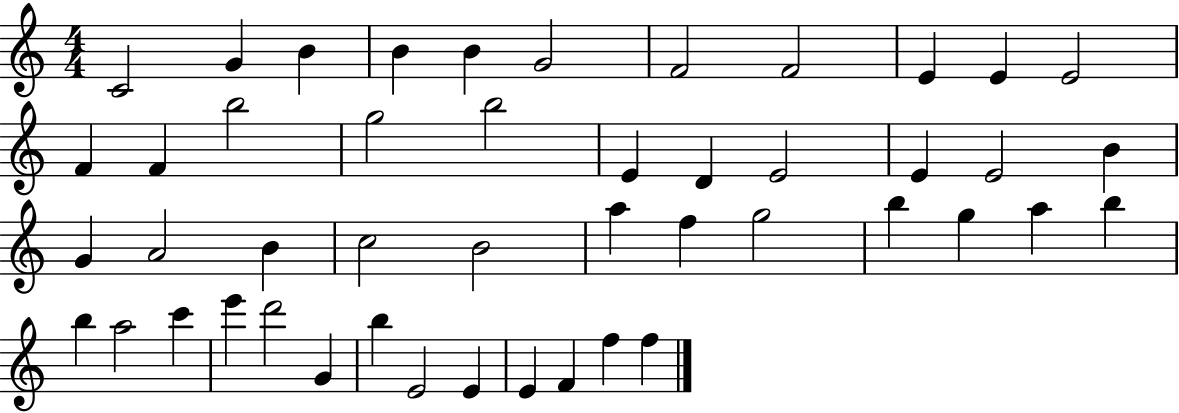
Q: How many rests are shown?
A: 0